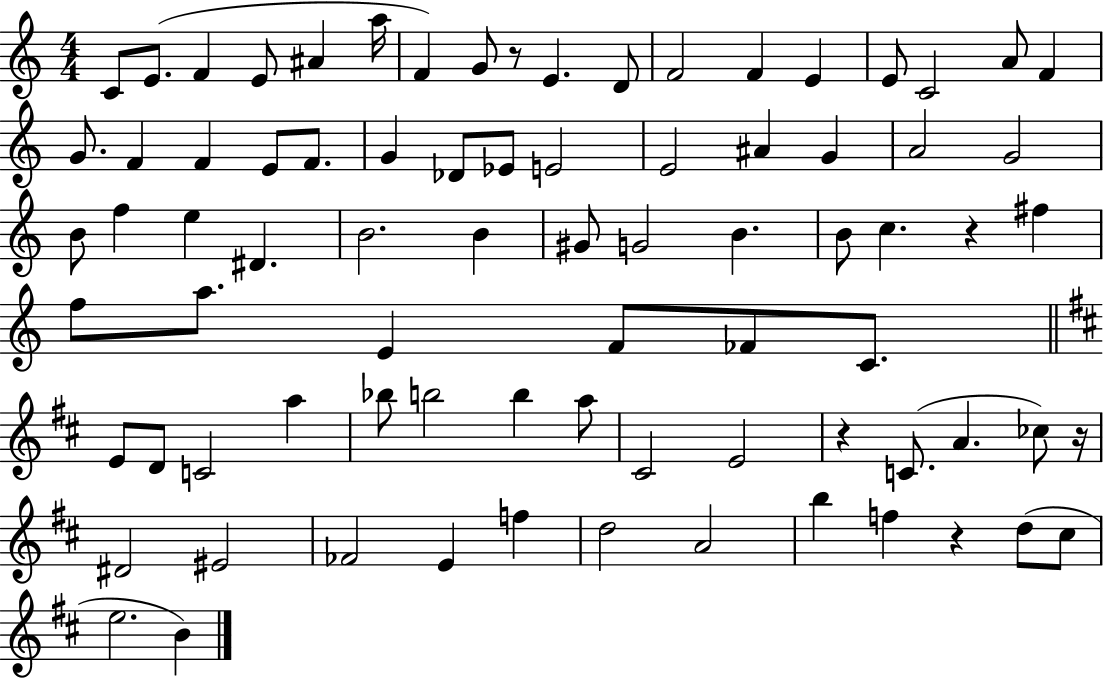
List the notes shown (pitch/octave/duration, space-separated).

C4/e E4/e. F4/q E4/e A#4/q A5/s F4/q G4/e R/e E4/q. D4/e F4/h F4/q E4/q E4/e C4/h A4/e F4/q G4/e. F4/q F4/q E4/e F4/e. G4/q Db4/e Eb4/e E4/h E4/h A#4/q G4/q A4/h G4/h B4/e F5/q E5/q D#4/q. B4/h. B4/q G#4/e G4/h B4/q. B4/e C5/q. R/q F#5/q F5/e A5/e. E4/q F4/e Fb4/e C4/e. E4/e D4/e C4/h A5/q Bb5/e B5/h B5/q A5/e C#4/h E4/h R/q C4/e. A4/q. Cb5/e R/s D#4/h E#4/h Fb4/h E4/q F5/q D5/h A4/h B5/q F5/q R/q D5/e C#5/e E5/h. B4/q